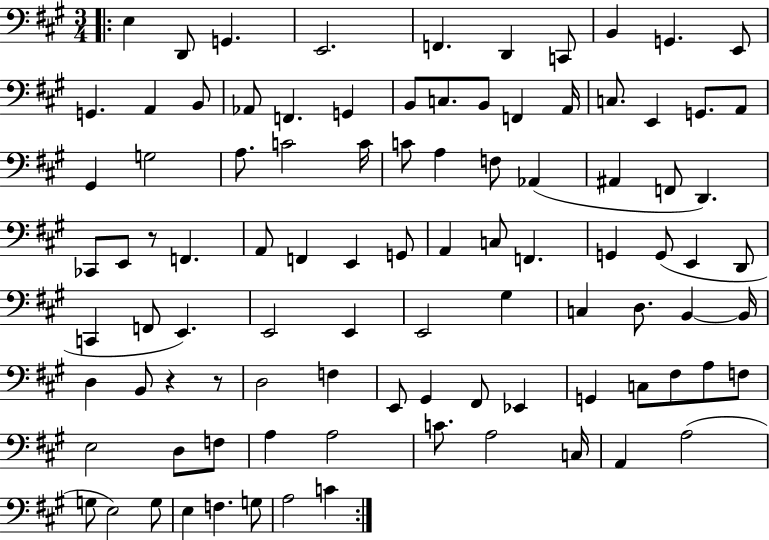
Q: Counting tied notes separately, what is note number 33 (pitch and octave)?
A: F3